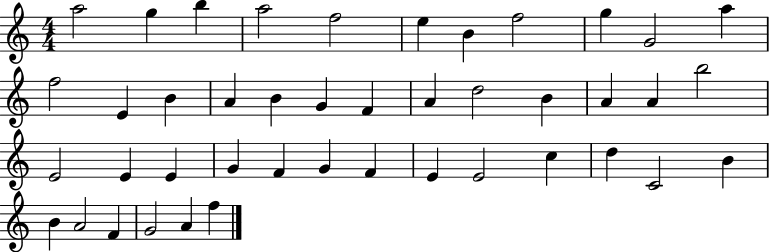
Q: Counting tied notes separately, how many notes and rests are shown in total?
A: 43